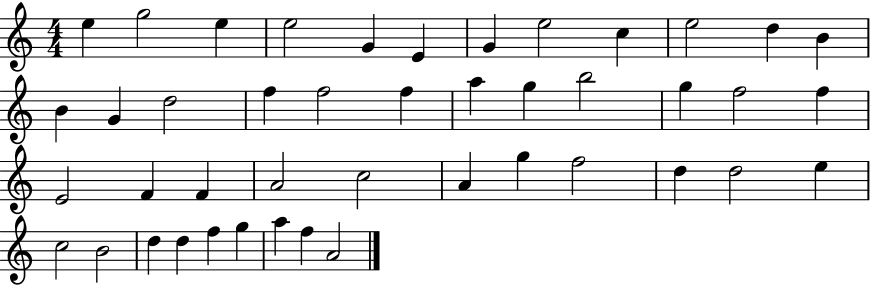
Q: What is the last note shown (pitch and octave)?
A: A4